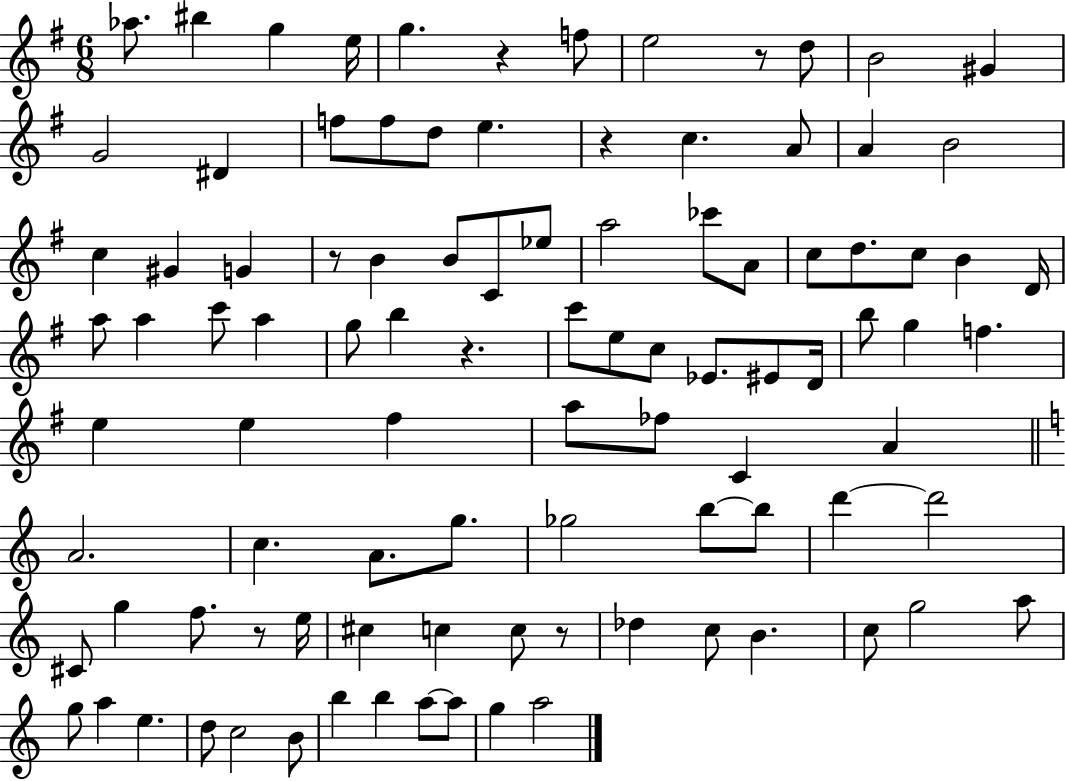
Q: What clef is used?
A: treble